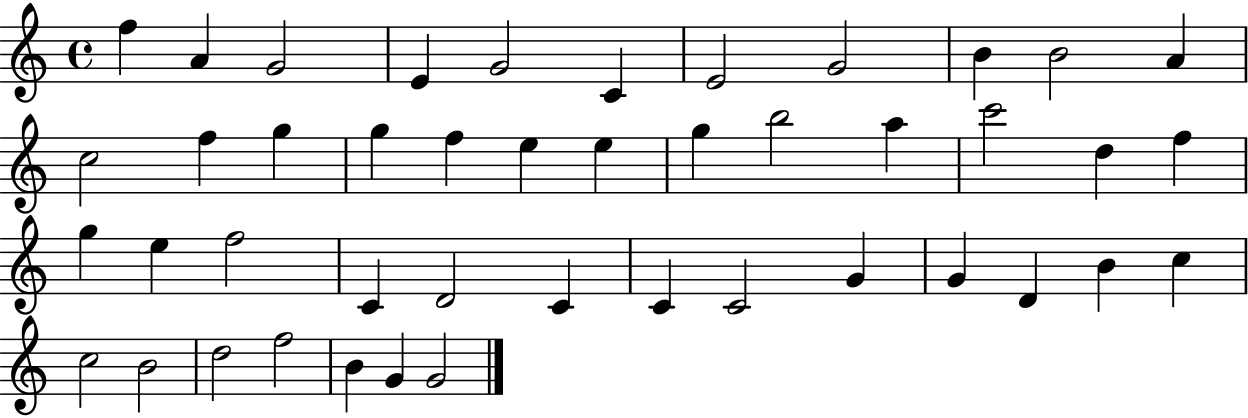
X:1
T:
M:C
L:1/8
K:C
f2 A2 G4 | E2 G4 C2 | E4 G4 | B2 B4 A2 |
c4 f2 g2 | g2 f2 e2 e2 | g2 b4 a2 | c'4 d2 f2 |
g2 e2 f4 | C2 D4 C2 | C2 C4 G2 | G2 D2 B2 c2 |
c4 B4 | d4 f4 | B2 G2 G4 |]